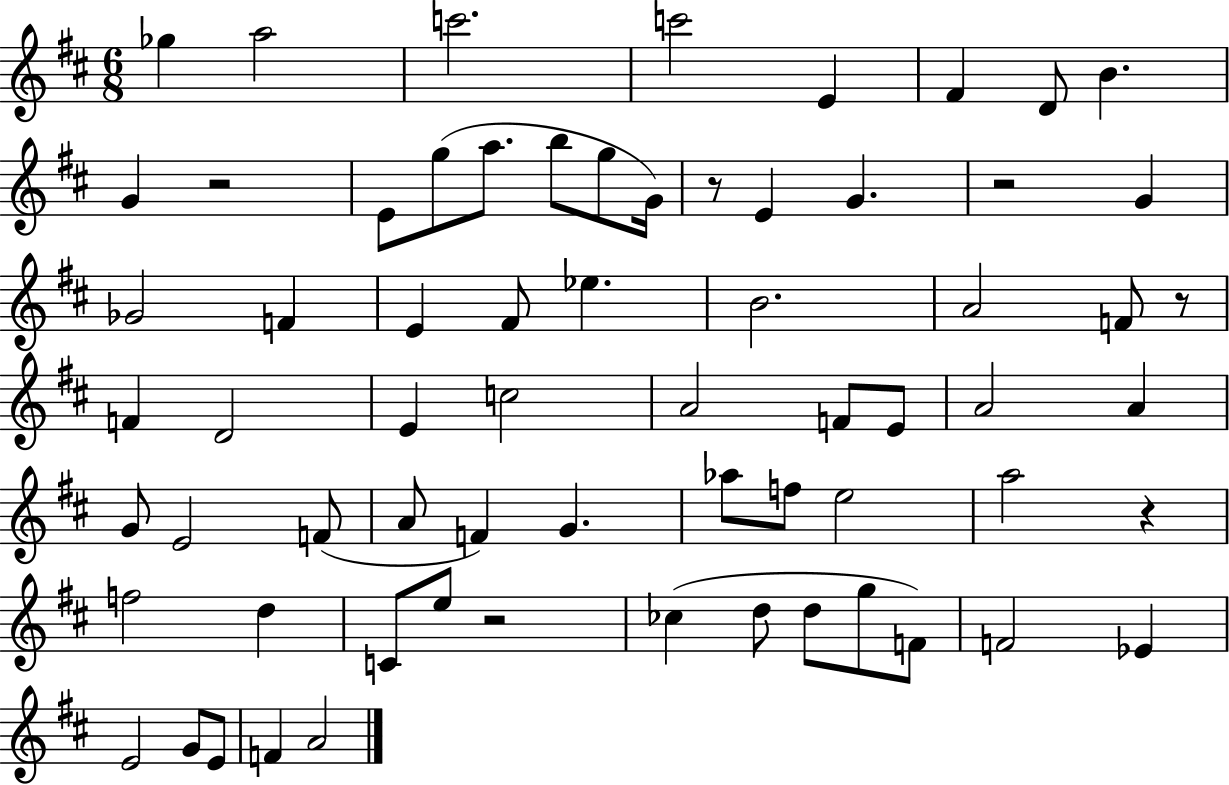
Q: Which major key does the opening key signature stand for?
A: D major